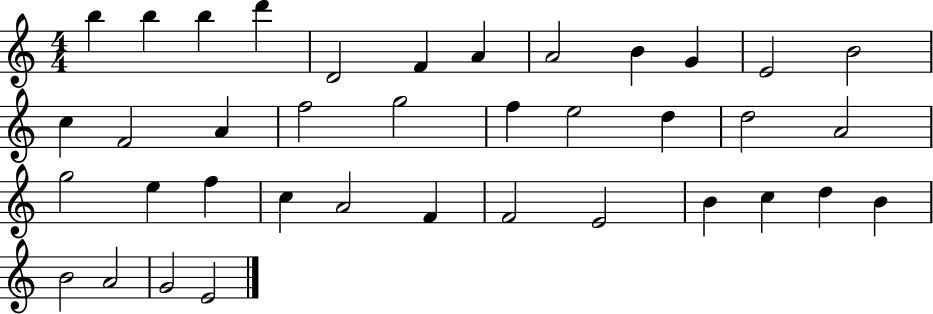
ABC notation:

X:1
T:
M:4/4
L:1/8
K:C
b2 b2 b2 d'2 | D4 F2 A2 | A4 B2 G2 | E4 B4 |
c2 F4 A2 | f4 g4 | f2 e4 d2 | d4 A4 |
g4 e2 f2 | c2 A4 F2 | F4 E4 | B2 c2 d2 B2 |
B4 A4 | G4 E4 |]